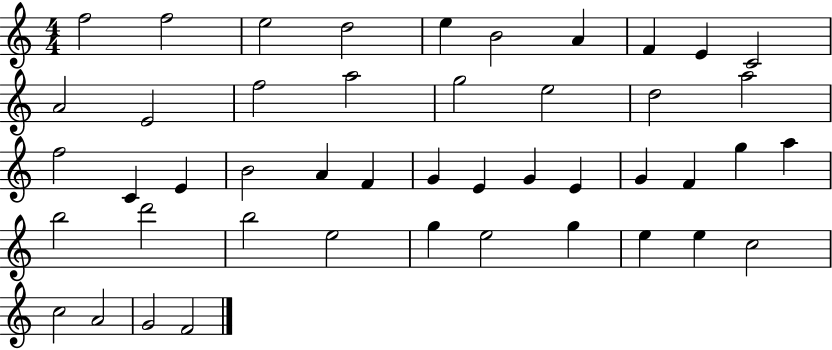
{
  \clef treble
  \numericTimeSignature
  \time 4/4
  \key c \major
  f''2 f''2 | e''2 d''2 | e''4 b'2 a'4 | f'4 e'4 c'2 | \break a'2 e'2 | f''2 a''2 | g''2 e''2 | d''2 a''2 | \break f''2 c'4 e'4 | b'2 a'4 f'4 | g'4 e'4 g'4 e'4 | g'4 f'4 g''4 a''4 | \break b''2 d'''2 | b''2 e''2 | g''4 e''2 g''4 | e''4 e''4 c''2 | \break c''2 a'2 | g'2 f'2 | \bar "|."
}